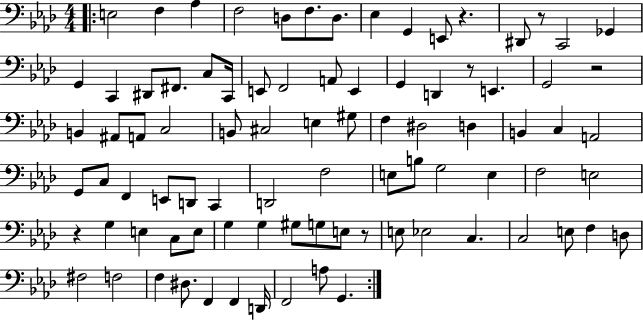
{
  \clef bass
  \numericTimeSignature
  \time 4/4
  \key aes \major
  \repeat volta 2 { \bar ".|:" e2 f4 aes4 | f2 d8 f8. d8. | ees4 g,4 e,8 r4. | dis,8 r8 c,2 ges,4 | \break g,4 c,4 dis,8 fis,8. c8 c,16 | e,8 f,2 a,8 e,4 | g,4 d,4 r8 e,4. | g,2 r2 | \break b,4 ais,8 a,8 c2 | b,8 cis2 e4 gis8 | f4 dis2 d4 | b,4 c4 a,2 | \break g,8 c8 f,4 e,8 d,8 c,4 | d,2 f2 | e8 b8 g2 e4 | f2 e2 | \break r4 g4 e4 c8 e8 | g4 g4 gis8 g8 e8 r8 | e8 ees2 c4. | c2 e8 f4 d8 | \break fis2 f2 | f4 dis8. f,4 f,4 d,16 | f,2 a8 g,4. | }
}